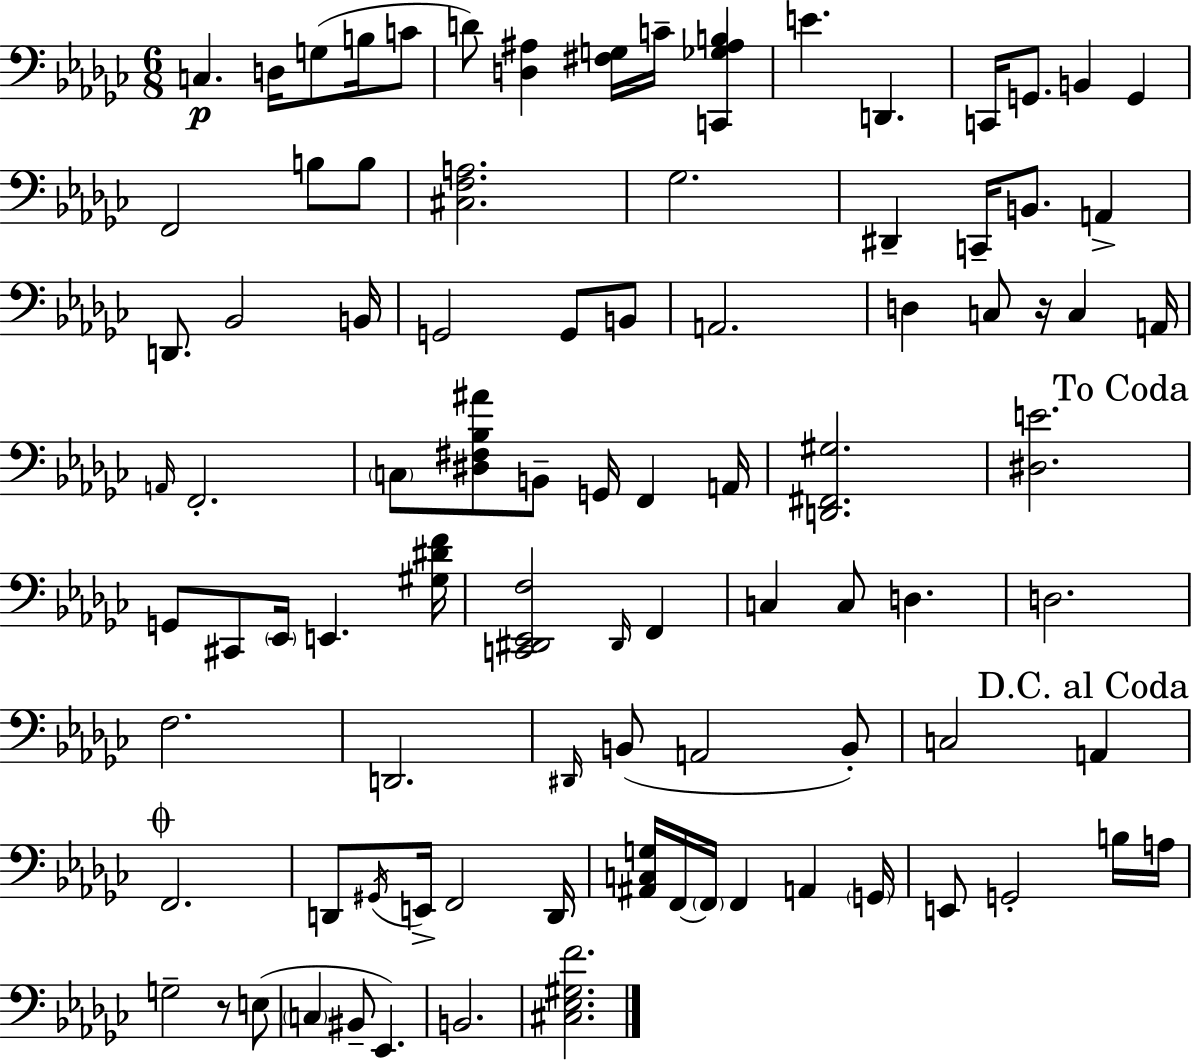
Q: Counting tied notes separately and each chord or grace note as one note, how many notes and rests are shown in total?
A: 91